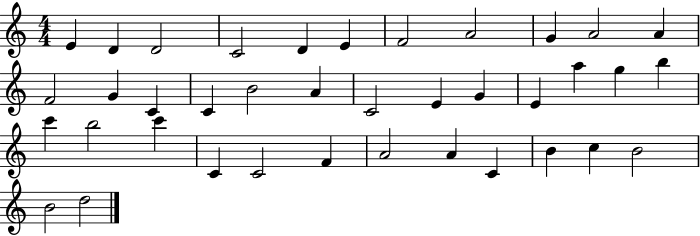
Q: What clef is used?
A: treble